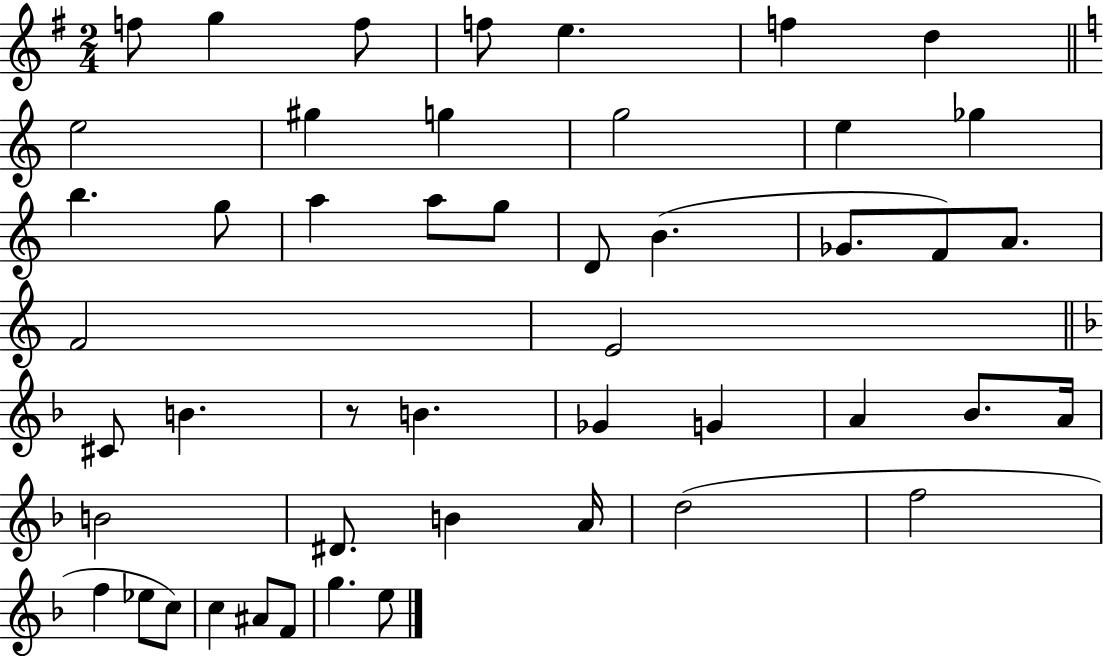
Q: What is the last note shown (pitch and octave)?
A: E5